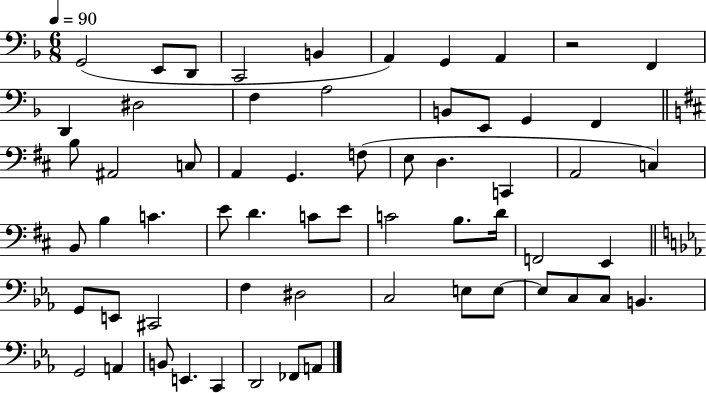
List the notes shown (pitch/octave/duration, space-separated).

G2/h E2/e D2/e C2/h B2/q A2/q G2/q A2/q R/h F2/q D2/q D#3/h F3/q A3/h B2/e E2/e G2/q F2/q B3/e A#2/h C3/e A2/q G2/q. F3/e E3/e D3/q. C2/q A2/h C3/q B2/e B3/q C4/q. E4/e D4/q. C4/e E4/e C4/h B3/e. D4/s F2/h E2/q G2/e E2/e C#2/h F3/q D#3/h C3/h E3/e E3/e E3/e C3/e C3/e B2/q. G2/h A2/q B2/e E2/q. C2/q D2/h Fb2/e A2/e